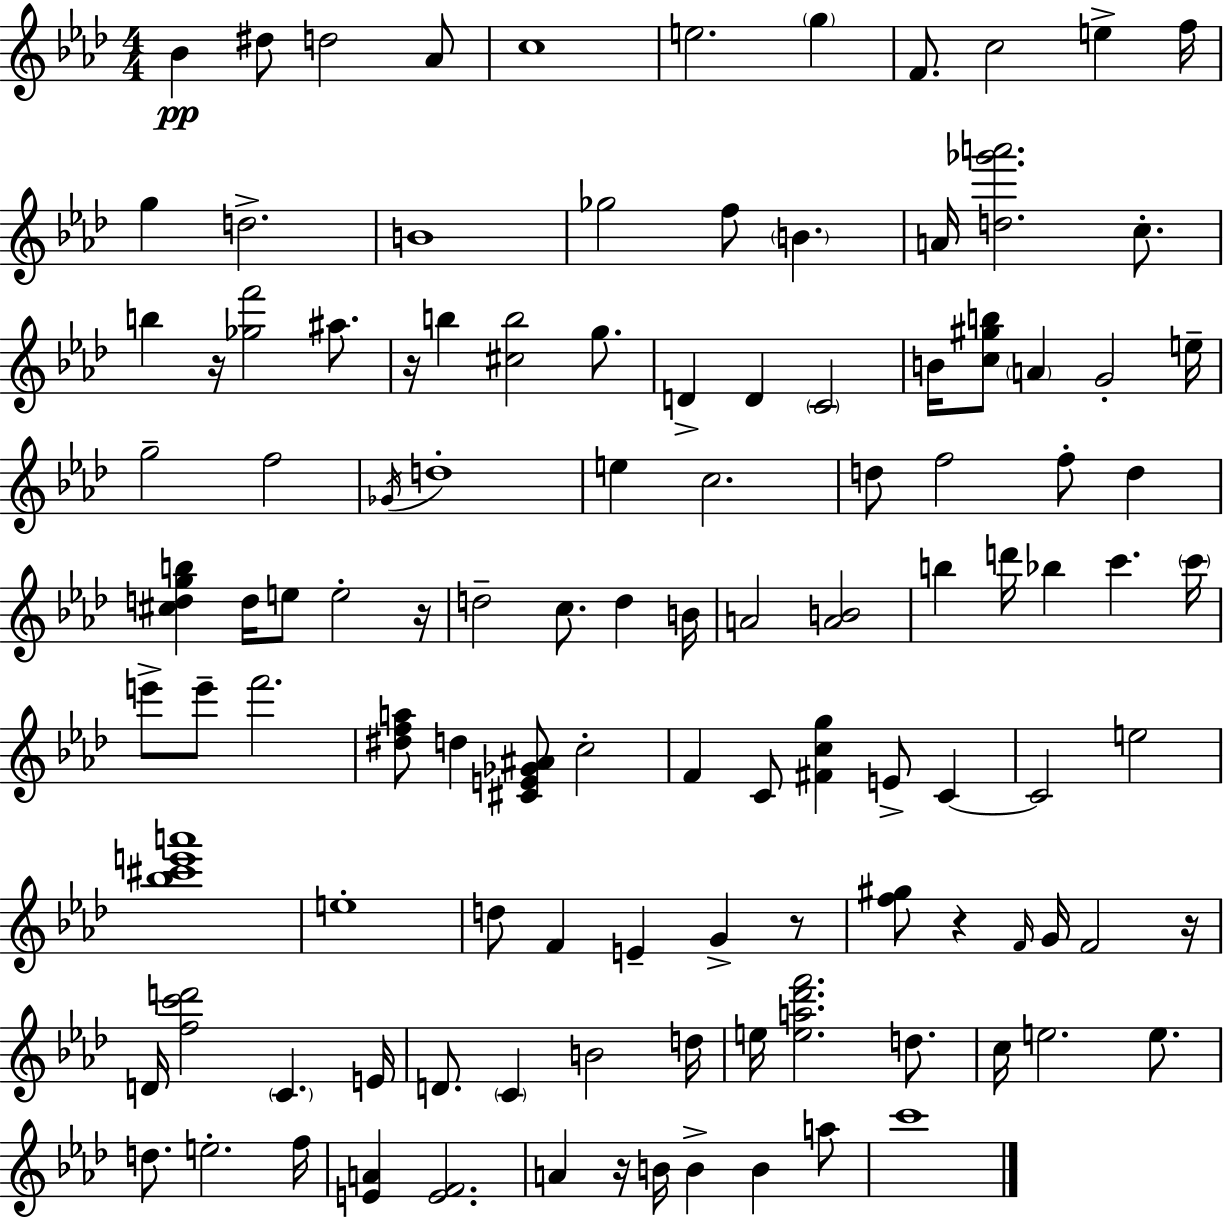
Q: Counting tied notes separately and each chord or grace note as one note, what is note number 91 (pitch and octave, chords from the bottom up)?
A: D5